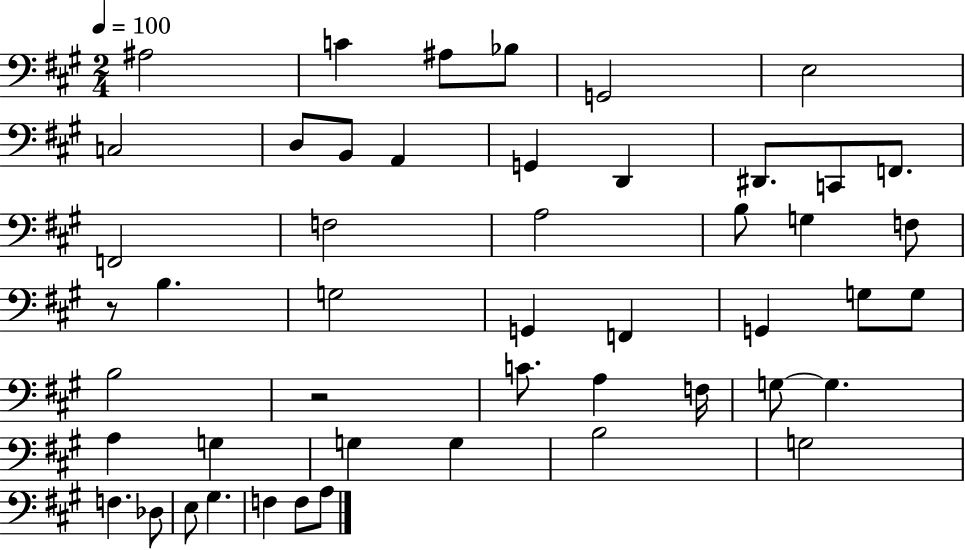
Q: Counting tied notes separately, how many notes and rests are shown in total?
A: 49